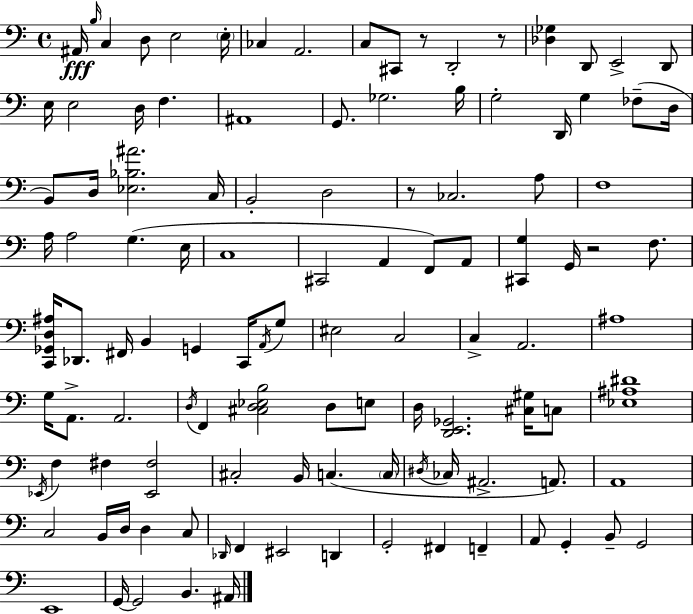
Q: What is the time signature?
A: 4/4